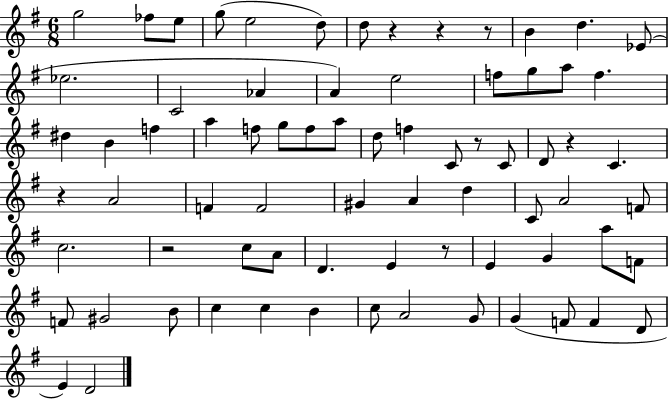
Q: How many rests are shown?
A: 8